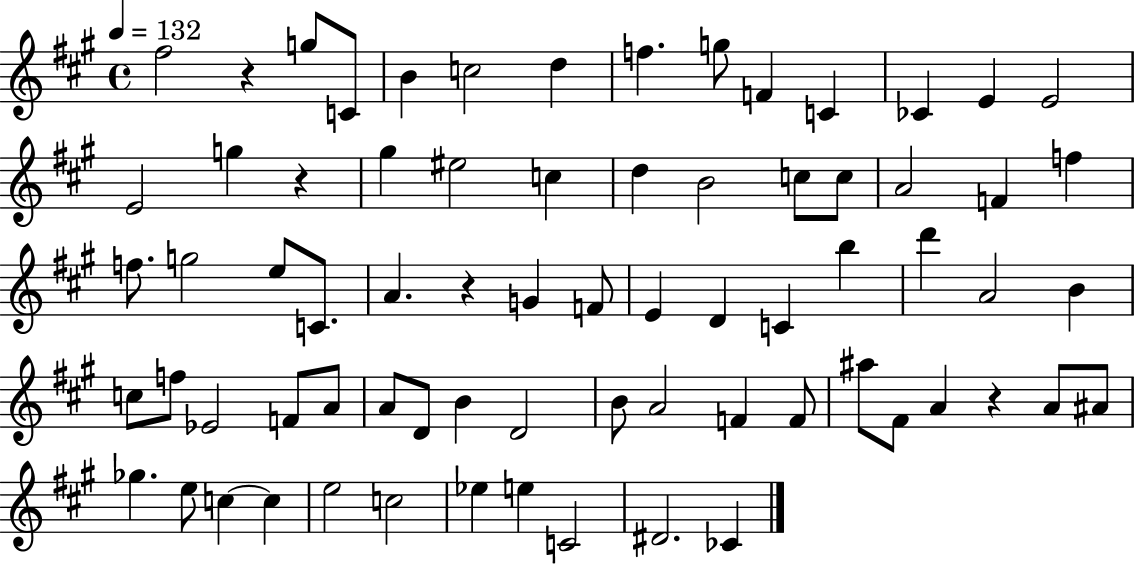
X:1
T:
M:C
L:1/8
Q:1/4=132
K:A
f4 z2 =g =C | B2 =c4 d2 | =f3 =g =F2 =C2 | _C2 E2 E4 |
E4 =g2 z2 | g2 ^e4 =c2 | d2 B4 =c =c | A4 =F2 =f2 |
=f3/2 =g4 e =C3/2 | A3 z2 =G2 =F | E2 D2 =C2 b2 | d'2 A4 B2 |
=c =f _E4 =F A | A D B2 D4 | B A4 =F2 =F | ^a F =A2 z2 =A ^A |
_g3 e =c2- =c2 | e4 =c4 | _e2 =e2 =C4 | ^D6 _C2 |]